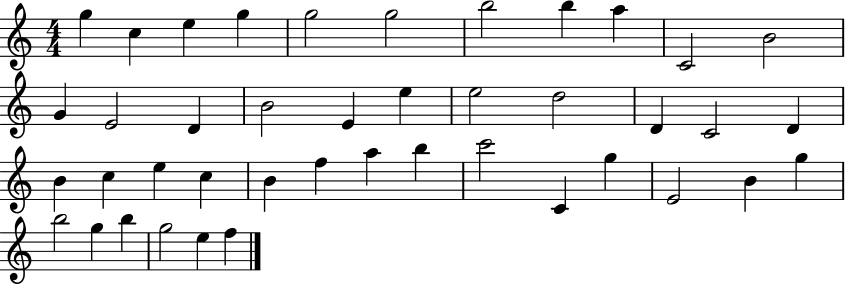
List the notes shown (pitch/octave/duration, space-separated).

G5/q C5/q E5/q G5/q G5/h G5/h B5/h B5/q A5/q C4/h B4/h G4/q E4/h D4/q B4/h E4/q E5/q E5/h D5/h D4/q C4/h D4/q B4/q C5/q E5/q C5/q B4/q F5/q A5/q B5/q C6/h C4/q G5/q E4/h B4/q G5/q B5/h G5/q B5/q G5/h E5/q F5/q